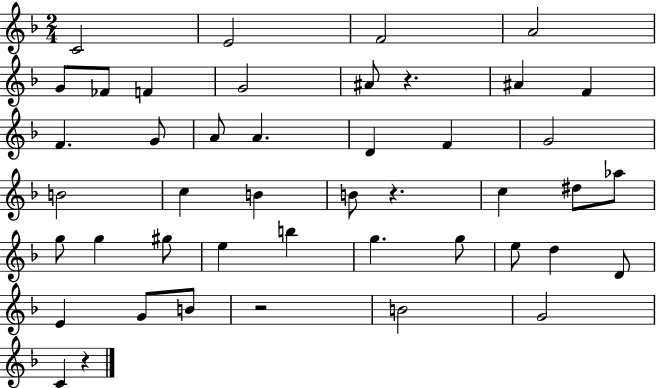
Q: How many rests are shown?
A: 4